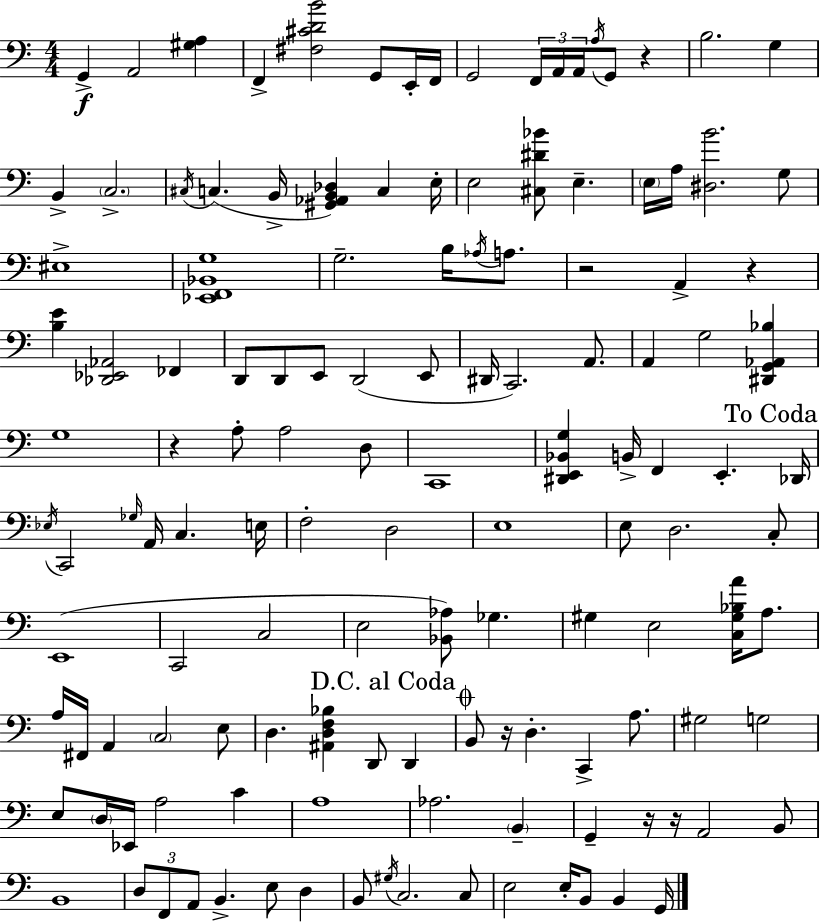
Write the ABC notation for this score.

X:1
T:
M:4/4
L:1/8
K:Am clef=bass
!f!!accent!G,,2 A,,4 [^G,A,]2 | !accent!F,,2 [^F,^CDB]4 G,, .E,,/2 =F,,/2 | G,,4 (3F,,/2 A,,/2 A,,/2 {/A,/2} G,, z2 | B,6 G,2 |
!accent!B,,2 !accent!C,6 | {/^C,/2} (=C,3 !accent!B,,/2 [^G,,_A,,B,,_D,]2) =C,2 .E,/2 | E,4 [^C,^D_B] !tenuto!E,3 | E,/2 A,/2 [^D,B]6 G, |
!accent!^E,8 | [_E,,F,,_B,,G,]8 | !tenuto!G,6 B,/2 {/_A,/2} =A,3/2 | z4 !accent!A,,2 z2 |
[B,E]2 [_D,,_E,,_A,,]4 _F,,2 | D,, D,, E,, (D,,4 E,, | ^D,,/2 C,,6) A,,3/2 | A,,2 G,4 [^D,,G,,_A,,_B,]2 |
G,8 | z2 .A, A,4 D, | C,,8 | [^D,,E,,_B,,G,]2 !accent!=B,,/2 F,,2 .E,,3 _D,,/2 "^To Coda"|
{/_E,/2} C,,4 {_G,/2} A,,/2 C,3 =E,/2 | .F,4 D,4 | E,8 | E, D,6 .C, |
(E,,8 | C,,4 C,4 | E,4 [_B,,_A,]) _G,3 | ^G,2 E,4 [C,^G,_B,A]/2 A,3/2 |
A,/2 ^F,,/2 A,,2 C,4 E, | D,3 [^A,,D,F,_B,]2 D,, D,,2 "^D.C. al Coda"| !coda!B,, z/2 .D,3 !accent!C,,2 A,3/2 | ^G,4 =G,4 |
E, D,/2 _E,,/2 A,4 C2 | A,8 | _A,6 !tenuto!B,,2 | !tenuto!G,,2 z/2 z/2 A,,4 B,, |
B,,8 | (3D, F,, A,, !accent!B,,3 E, D,2 | B,, {/^G,/2} C,6 C, | E,4 .E,/2 B,, B,,2 G,,/2 |]